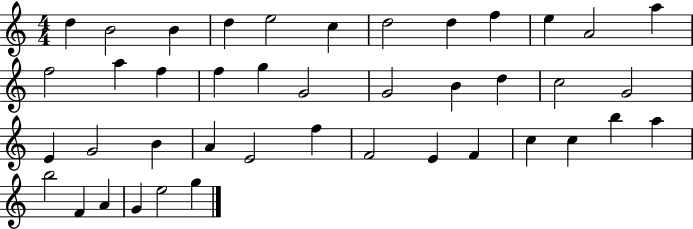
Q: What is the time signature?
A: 4/4